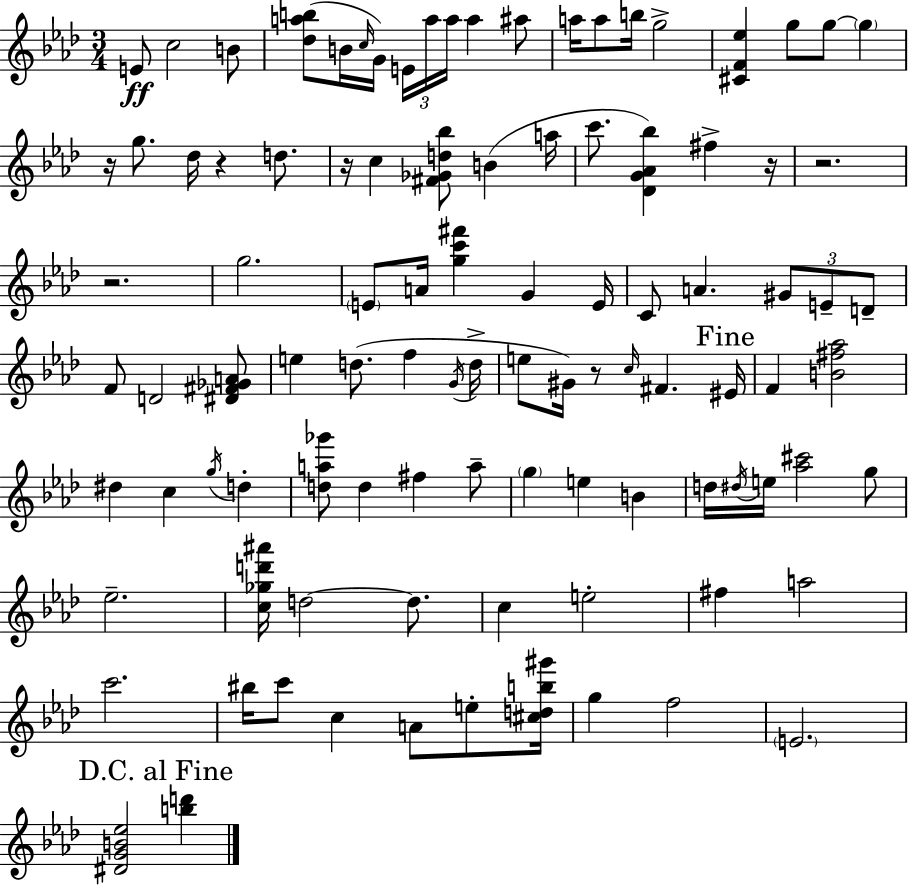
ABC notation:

X:1
T:
M:3/4
L:1/8
K:Ab
!ff!=E c4 =B | ([d=a=b] =B/2 {c/2} G/2) (3=E/2 =a/2 =a/2 =a2 ^a | =a/2 =a =b/2 !accent!g4 | [^CFe]2 g g- g2 |
z/2 g3/2 d/2 z2 =d3/2 | z/2 c2 [^F_G=db] (=B2 =a/2 | c'3/2 [DGAb]2) !accent!^f2 z/2 | z6 |
z6 | g6 | =E =A/2 [gc'^f']2 G2 =E/2 | C =A3 (3^G !tenuto!=E !tenuto!=D |
F =D4 [^D^F_G=A] | =e2 (=d3/2 f2 {/G/2} !accent!=d/2 | =e ^G/2) z {c/2} ^F3 ^E/2 "^Fine"| F2 [=B^fa]4 |
^d2 c2 {/g/2} .=d2 | [=d=a_g'] =d2 ^f2 !tenuto!=a | g2 =e2 =B2 | =d/2 {/^d/2} =e/2 [a^c']4 g |
!tenuto!e6 | [c_g=d'^a']/2 =d4- =d3/2 | c2 .=e4 | ^f2 =a4 |
c'6 | ^b/2 c' c2 =A .=e [^c=d=b^g']/2 | g2 f4 | =E6 |
[^DG=Be]4 [=b=d']2 "^D.C. al Fine"|]